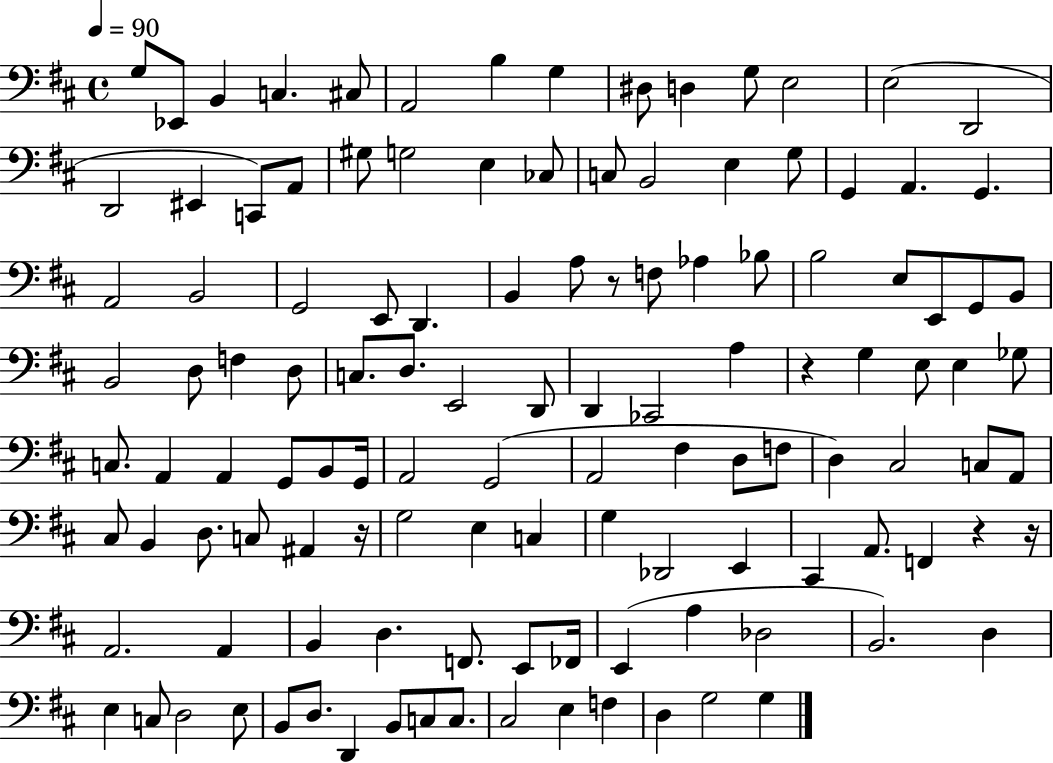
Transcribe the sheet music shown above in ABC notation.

X:1
T:
M:C
L:1/8
Q:1/4=90
K:D clef=bass
G, _E,, B,,2 =C,3 ^C, | A,,4 B,2 G,2 | ^D, =D,2 G, E,4 | (E,4 D,,4 |
D,,4 ^E,,2 =C,,) A,, | ^G, =G,4 E,2 _C, | =C, B,,4 E,2 G, | G,,2 A,,3 G,,3 |
A,,4 B,,4 | G,,4 E,, D,,3 | B,,2 A, z =F, _A,2 _B, | B,4 E, E,, G,, B,, |
B,,4 D, =F,2 D, | =C,3/2 D,3/2 E,,4 D,, | D,,2 _C,,4 A,2 | z2 G,2 E, E,2 _G, |
=C,3/2 A,,2 A,,2 G,, B,, G,,/2 | A,,4 (G,,4 | A,,4 F,2 D, =F, | D,2) C,4 =C, A,, |
C, B,,2 D,3/2 =C, ^A,,2 z/2 | G,4 E,2 =C,2 | G,2 _D,,4 E,,2 | C,,2 A,,3/2 =F,,2 z2 z/2 |
A,,6 A,,2 | B,,2 D,3 =F,,3/2 E,, _F,,/2 | (E,,2 A,2 _D,4 | B,,6) D,2 |
E,2 =C, D,4 E, | B,, D,3/2 D,,2 B,, =C, =C,3/2 | C,4 E,2 =F,2 | D,2 G,4 G,2 |]